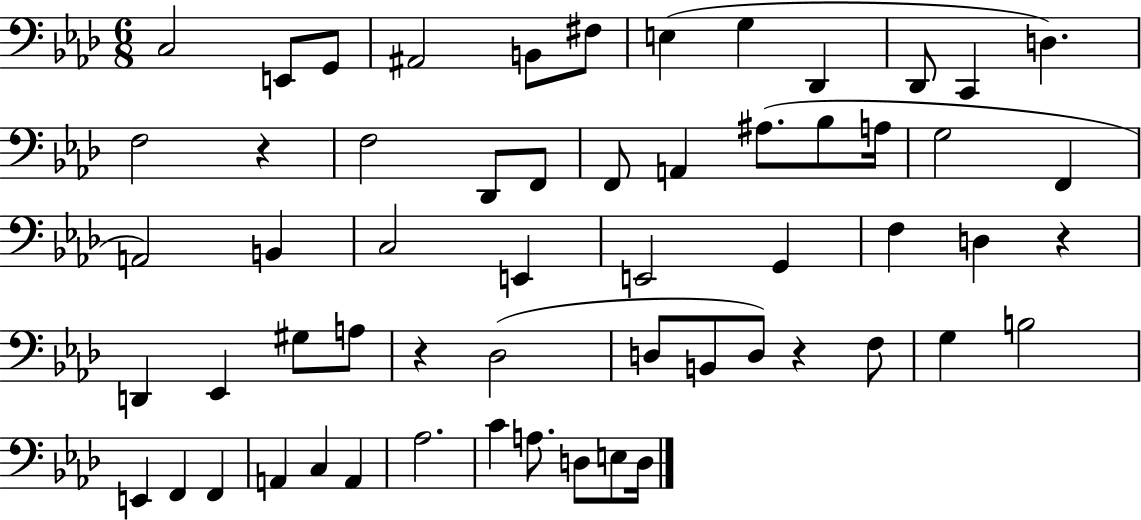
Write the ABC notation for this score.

X:1
T:
M:6/8
L:1/8
K:Ab clef=bass
C,4 =E,, G,, | ^A,,4 =B,, ^F, | (=E,2 G,2 D,,2 | D,, C,,2 =D,3) |
F,4 z2 | F,4 D,, F,, | F,, =A,,2 (^A,3/2 B, =A,/2 | G,4 F,,2 |
=A,,4) =B,,2 | C,4 =E,,2 | =E,,4 G,,2 | F,2 =D,2 z2 |
=D,,2 E,,2 ^G, =A, | z2 (D,4 | =D, =B,, =D,) z2 F, | G,2 =B,4 |
=E,,2 F,,2 F,,2 | =A,,2 C,2 =A,,2 | A,6 | C2 =A,3/2 =D, =E, =D,/2 |]